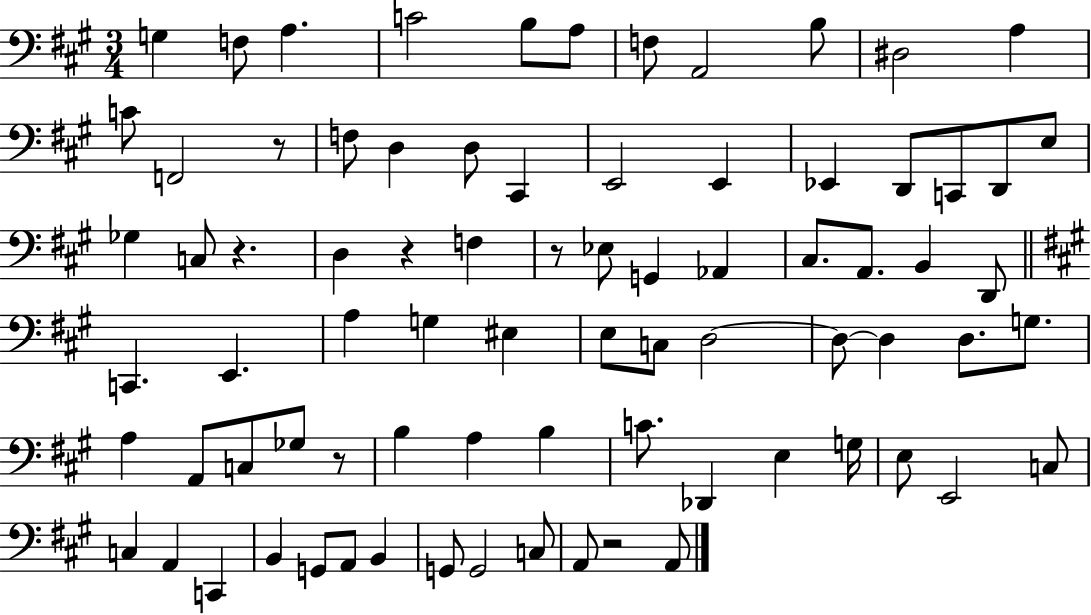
{
  \clef bass
  \numericTimeSignature
  \time 3/4
  \key a \major
  g4 f8 a4. | c'2 b8 a8 | f8 a,2 b8 | dis2 a4 | \break c'8 f,2 r8 | f8 d4 d8 cis,4 | e,2 e,4 | ees,4 d,8 c,8 d,8 e8 | \break ges4 c8 r4. | d4 r4 f4 | r8 ees8 g,4 aes,4 | cis8. a,8. b,4 d,8 | \break \bar "||" \break \key a \major c,4. e,4. | a4 g4 eis4 | e8 c8 d2~ | d8~ d4 d8. g8. | \break a4 a,8 c8 ges8 r8 | b4 a4 b4 | c'8. des,4 e4 g16 | e8 e,2 c8 | \break c4 a,4 c,4 | b,4 g,8 a,8 b,4 | g,8 g,2 c8 | a,8 r2 a,8 | \break \bar "|."
}